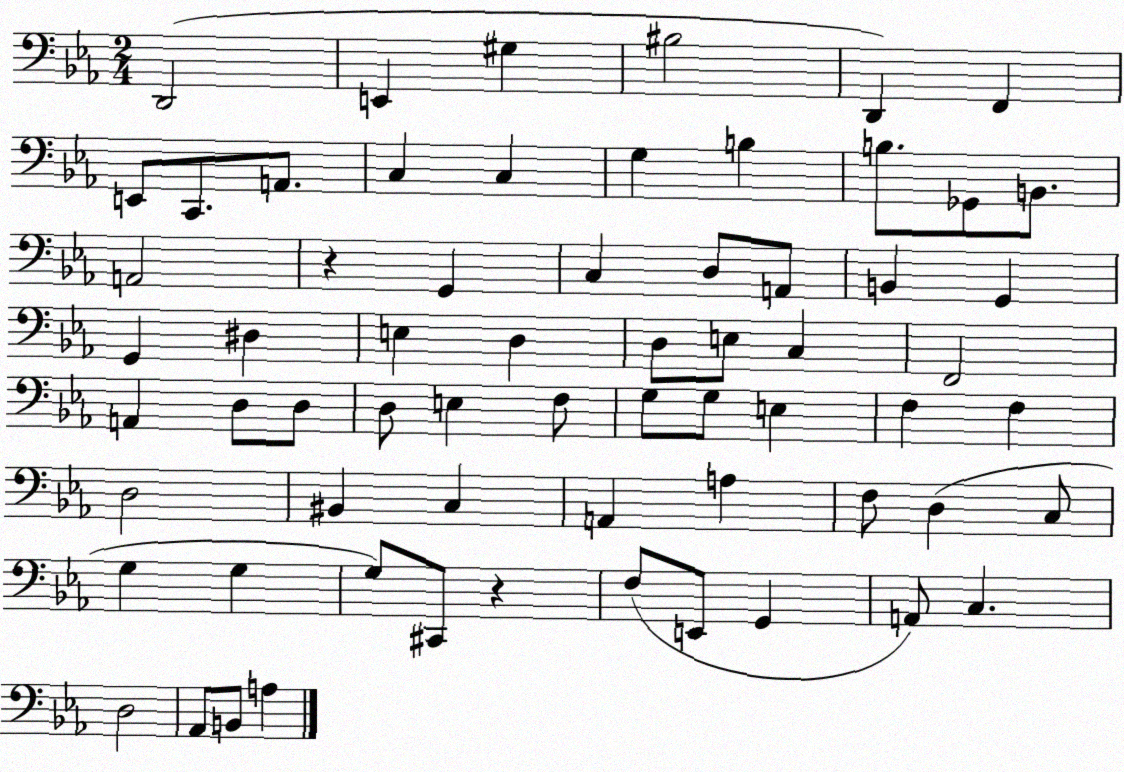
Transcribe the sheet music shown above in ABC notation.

X:1
T:
M:2/4
L:1/8
K:Eb clef=bass
(D,,4 | =E,,2 ^G,2 | ^B,4 | D,,2) F,,2 |
=E,, C,,3/2 =A,,3/2 | C,2 C,2 | G,2 =B,2 | =B,3/2 _G,, =B,,3/2 |
=A,,4 | z2 G,,2 | C,2 D, =A,, | =B,,2 G,,2 |
G,,2 ^D,2 | =E,2 D,2 | D, =E, C,2 | F,,4 |
=A,,2 D, D, | D, =E,2 F, | G, G, =E,2 | F,2 F,2 |
D,4 | ^B,,2 C,2 | =A,,2 =A,2 | F, (D,2 C, |
G,2 G,2 | G,) ^C,, z2 | (F, =E,, G,,2 | =A,,) C,3 |
D,4 | A,, =B,, =A,2 |]